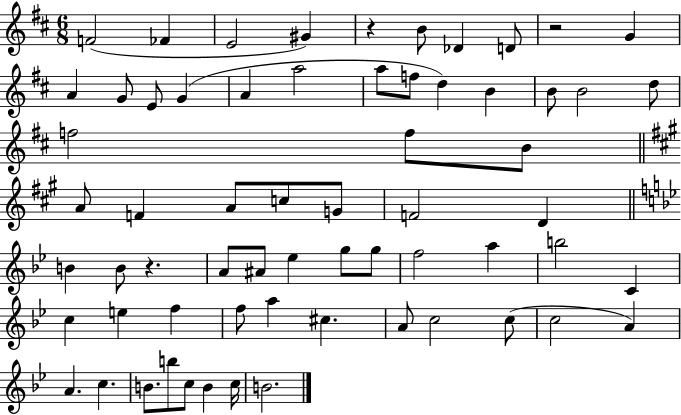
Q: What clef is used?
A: treble